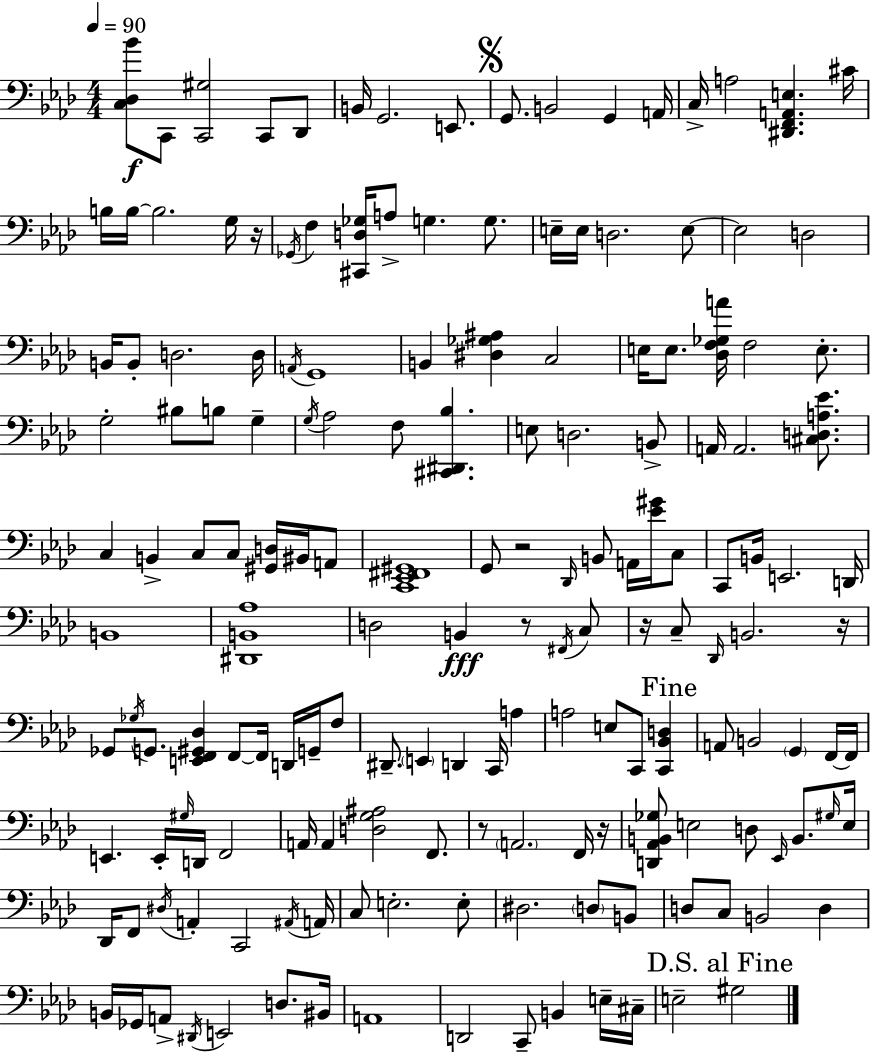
X:1
T:
M:4/4
L:1/8
Q:1/4=90
K:Ab clef=bass
!f![C,D,B] C,, [C,,^G,]4 C,, D,, | =B,,/2 G,,6 =E,,3/2 !segno!| G,,3/2 =B,,4 G,,2 =A,,/2 | !accent!C,/2 =A,4 [^D,,F,,=A,,=E,]3 ^C/2 |
=B,/2 =B,/2- =B,6 G,/2 z/2 | {/_G,,/2} F,2 [^C,,=D,_G,]/2 !accent!=A, =G,3 =G,3/2 | !tenuto!=E,/2 =E,/2 =D,6 =E,- | =E,4 =D,4 |
=B,,/2 .=B,, =D,6 =D,/2 | {/=A,,/2} G,,8 | =B,,2 [^D,_G,^A,]2 C,4 | =E,/2 =E,3/2 [D,F,_G,=A]/2 F,4 .=E,3/2 |
.G,4 ^B, =B, !tenuto!G,2 | {/G,/2} A,4 F, [^C,,^D,,B,]3 | =E, =D,6 !accent!=B,, | =A,,/2 =A,,6 [^C,=D,=A,E]3/2 |
C,2 !accent!=B,,2 C, C, [^G,,=D,]/2 ^B,,/2 =A,, | [C,,E,,^F,,^G,,]8 | G,, z4 {D,,/2} =B,, =A,,/2 [E^G]/2 C, | C,, =B,,/2 =E,,6 =D,,/2 |
=B,,8 | [^D,,=B,,A,]8 | =D,4 !fff!=B,,2 z {/^F,,/2} C, | z/2 !tenuto!C, {D,,/2} =B,,6 z/2 |
_G,, {/_G,/2} =G,,3/2 [=E,,F,,^G,,D,]2 F,,- F,,/2 =D,,/2 !tenuto!=G,,/2 F, | !tenuto!^D,,3/2 =E,,2 =D,,2 C,,/2 =A,2 | =A,4 =E, C,, [C,,B,,=D,]2 "^Fine"| =A,, =B,,4 G,,2 F,,/2- F,,/2 |
=E,,3 .=E,,/2 {^G,/2} =D,,/2 F,,4 | =A,,/2 =A,,2 [=D,G,^A,]4 F,,3/2 | z =A,,6 F,,/2 z/2 | [=D,,A,,=B,,_G,] =E,4 =D, {_E,,/2} =B,,3/2 {^G,/2} =E,/2 |
D,,/2 F,, {/^D,/2} .=A,,2 C,,4 {/^A,,/2} =A,,/2 | C, .=E,6 .=E, | ^D,6 =D, =B,, | =D, C, =B,,4 =D,2 |
=B,,/2 _G,,/2 !accent!=A,, {/^D,,/2} =E,,4 =D,3/2 ^B,,/2 | =A,,8 | =D,,4 !tenuto!C,, =B,,2 !tenuto!=E,/2 !tenuto!^C,/2 | !tenuto!=E,4 ^G,4 "^D.S. al Fine"|]